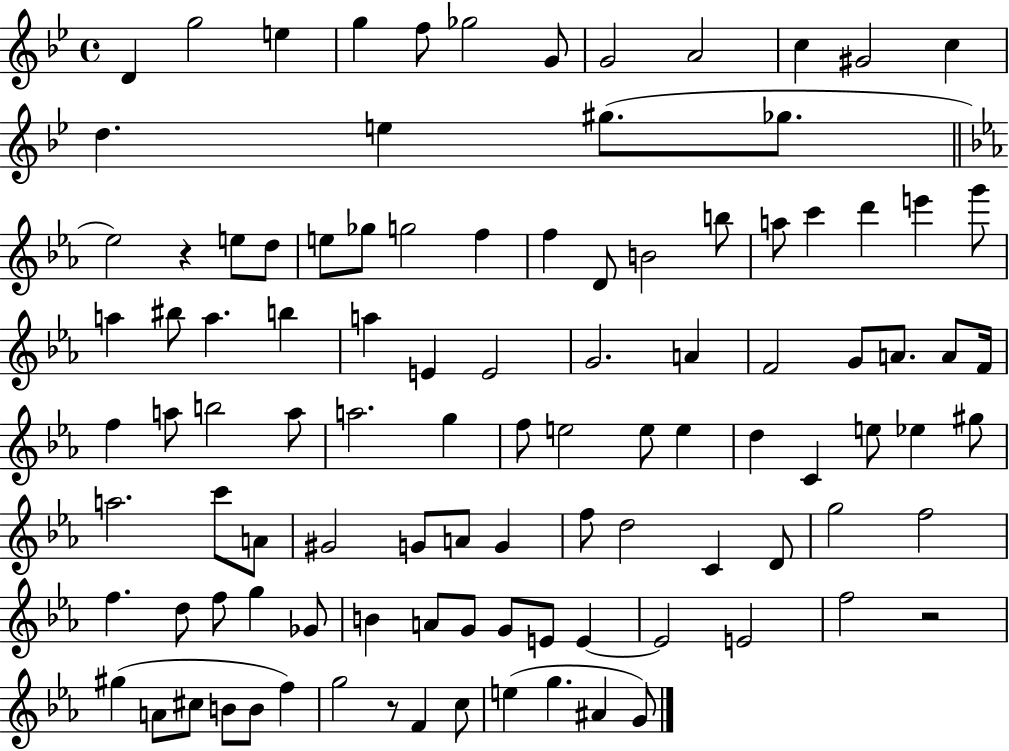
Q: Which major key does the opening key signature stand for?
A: Bb major